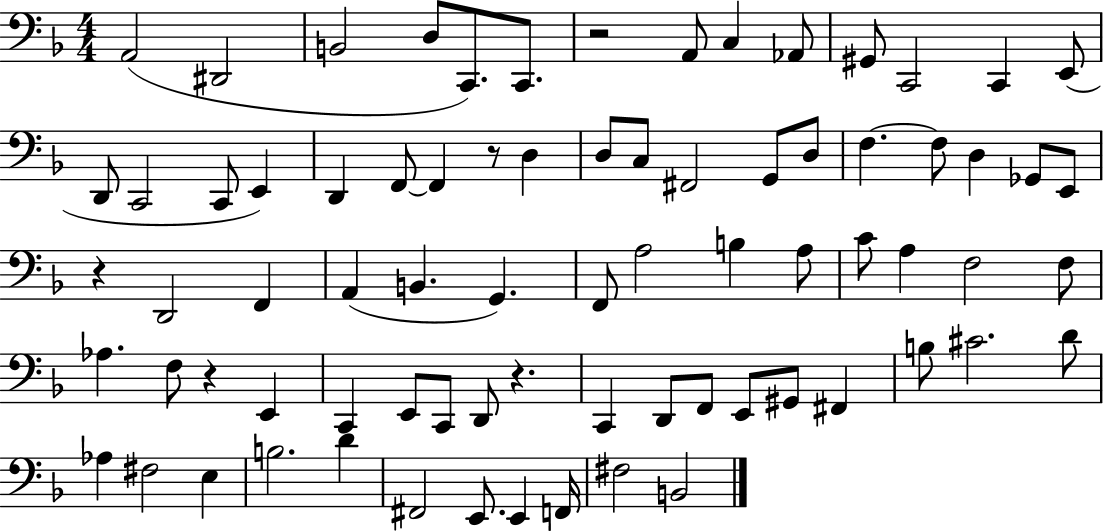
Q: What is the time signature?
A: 4/4